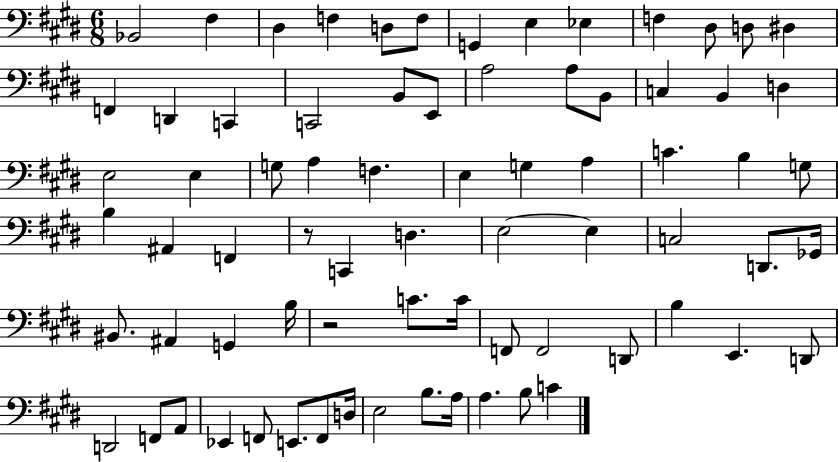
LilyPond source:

{
  \clef bass
  \numericTimeSignature
  \time 6/8
  \key e \major
  bes,2 fis4 | dis4 f4 d8 f8 | g,4 e4 ees4 | f4 dis8 d8 dis4 | \break f,4 d,4 c,4 | c,2 b,8 e,8 | a2 a8 b,8 | c4 b,4 d4 | \break e2 e4 | g8 a4 f4. | e4 g4 a4 | c'4. b4 g8 | \break b4 ais,4 f,4 | r8 c,4 d4. | e2~ e4 | c2 d,8. ges,16 | \break bis,8. ais,4 g,4 b16 | r2 c'8. c'16 | f,8 f,2 d,8 | b4 e,4. d,8 | \break d,2 f,8 a,8 | ees,4 f,8 e,8. f,8 d16 | e2 b8. a16 | a4. b8 c'4 | \break \bar "|."
}